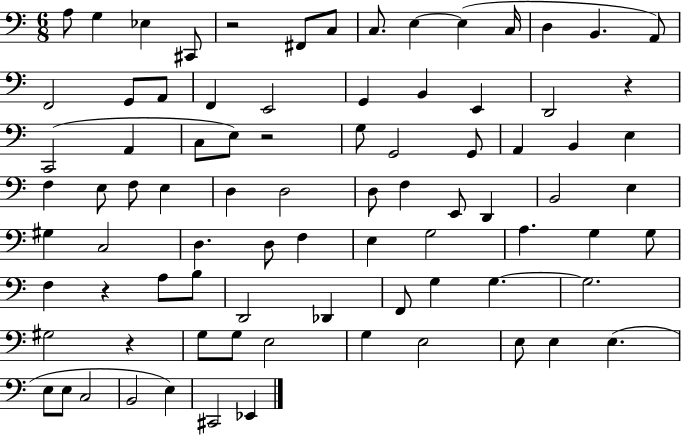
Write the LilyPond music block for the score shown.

{
  \clef bass
  \numericTimeSignature
  \time 6/8
  \key c \major
  a8 g4 ees4 cis,8 | r2 fis,8 c8 | c8. e4~ e4( c16 | d4 b,4. a,8) | \break f,2 g,8 a,8 | f,4 e,2 | g,4 b,4 e,4 | d,2 r4 | \break c,2( a,4 | c8 e8) r2 | g8 g,2 g,8 | a,4 b,4 e4 | \break f4 e8 f8 e4 | d4 d2 | d8 f4 e,8 d,4 | b,2 e4 | \break gis4 c2 | d4. d8 f4 | e4 g2 | a4. g4 g8 | \break f4 r4 a8 b8 | d,2 des,4 | f,8 g4 g4.~ | g2. | \break gis2 r4 | g8 g8 e2 | g4 e2 | e8 e4 e4.( | \break e8 e8 c2 | b,2 e4) | cis,2 ees,4 | \bar "|."
}